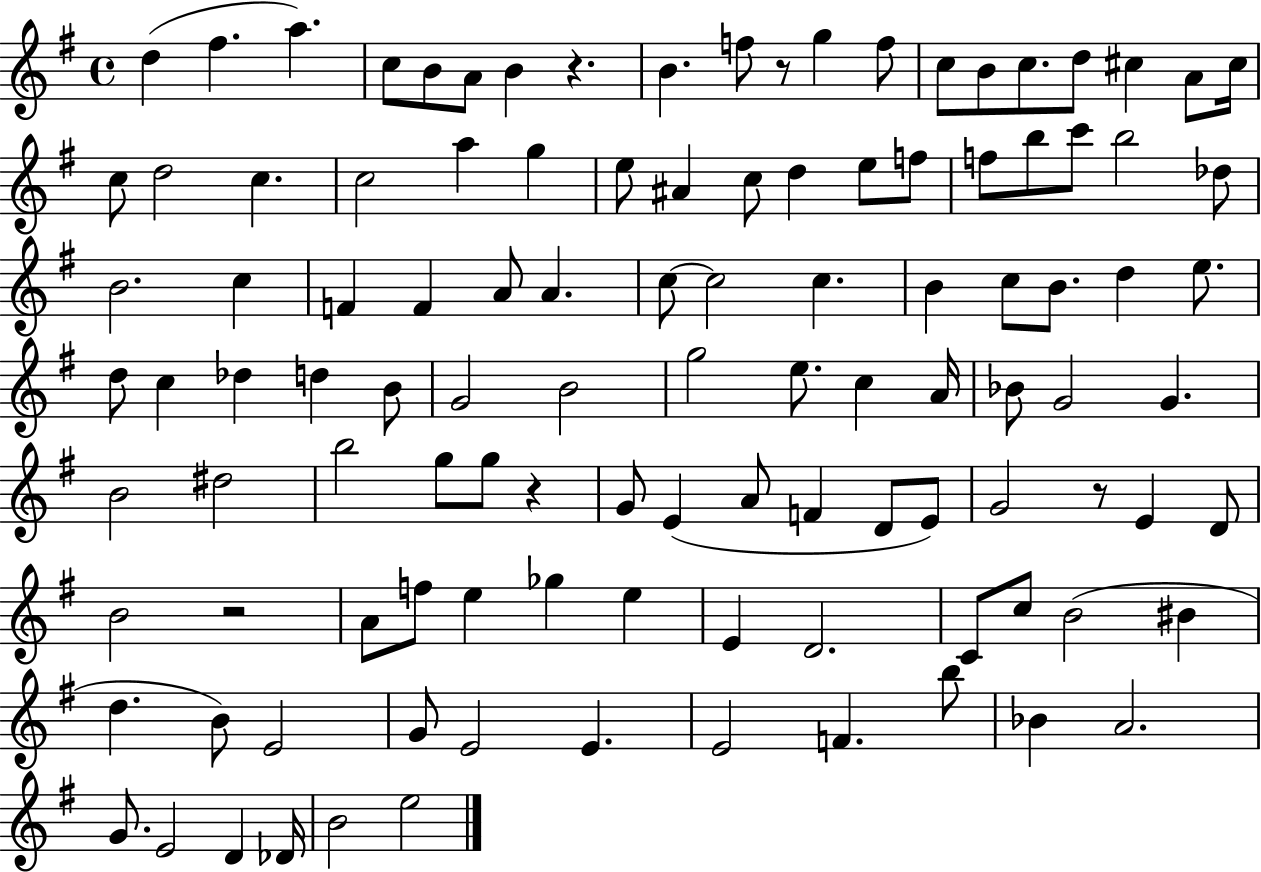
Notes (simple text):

D5/q F#5/q. A5/q. C5/e B4/e A4/e B4/q R/q. B4/q. F5/e R/e G5/q F5/e C5/e B4/e C5/e. D5/e C#5/q A4/e C#5/s C5/e D5/h C5/q. C5/h A5/q G5/q E5/e A#4/q C5/e D5/q E5/e F5/e F5/e B5/e C6/e B5/h Db5/e B4/h. C5/q F4/q F4/q A4/e A4/q. C5/e C5/h C5/q. B4/q C5/e B4/e. D5/q E5/e. D5/e C5/q Db5/q D5/q B4/e G4/h B4/h G5/h E5/e. C5/q A4/s Bb4/e G4/h G4/q. B4/h D#5/h B5/h G5/e G5/e R/q G4/e E4/q A4/e F4/q D4/e E4/e G4/h R/e E4/q D4/e B4/h R/h A4/e F5/e E5/q Gb5/q E5/q E4/q D4/h. C4/e C5/e B4/h B#4/q D5/q. B4/e E4/h G4/e E4/h E4/q. E4/h F4/q. B5/e Bb4/q A4/h. G4/e. E4/h D4/q Db4/s B4/h E5/h